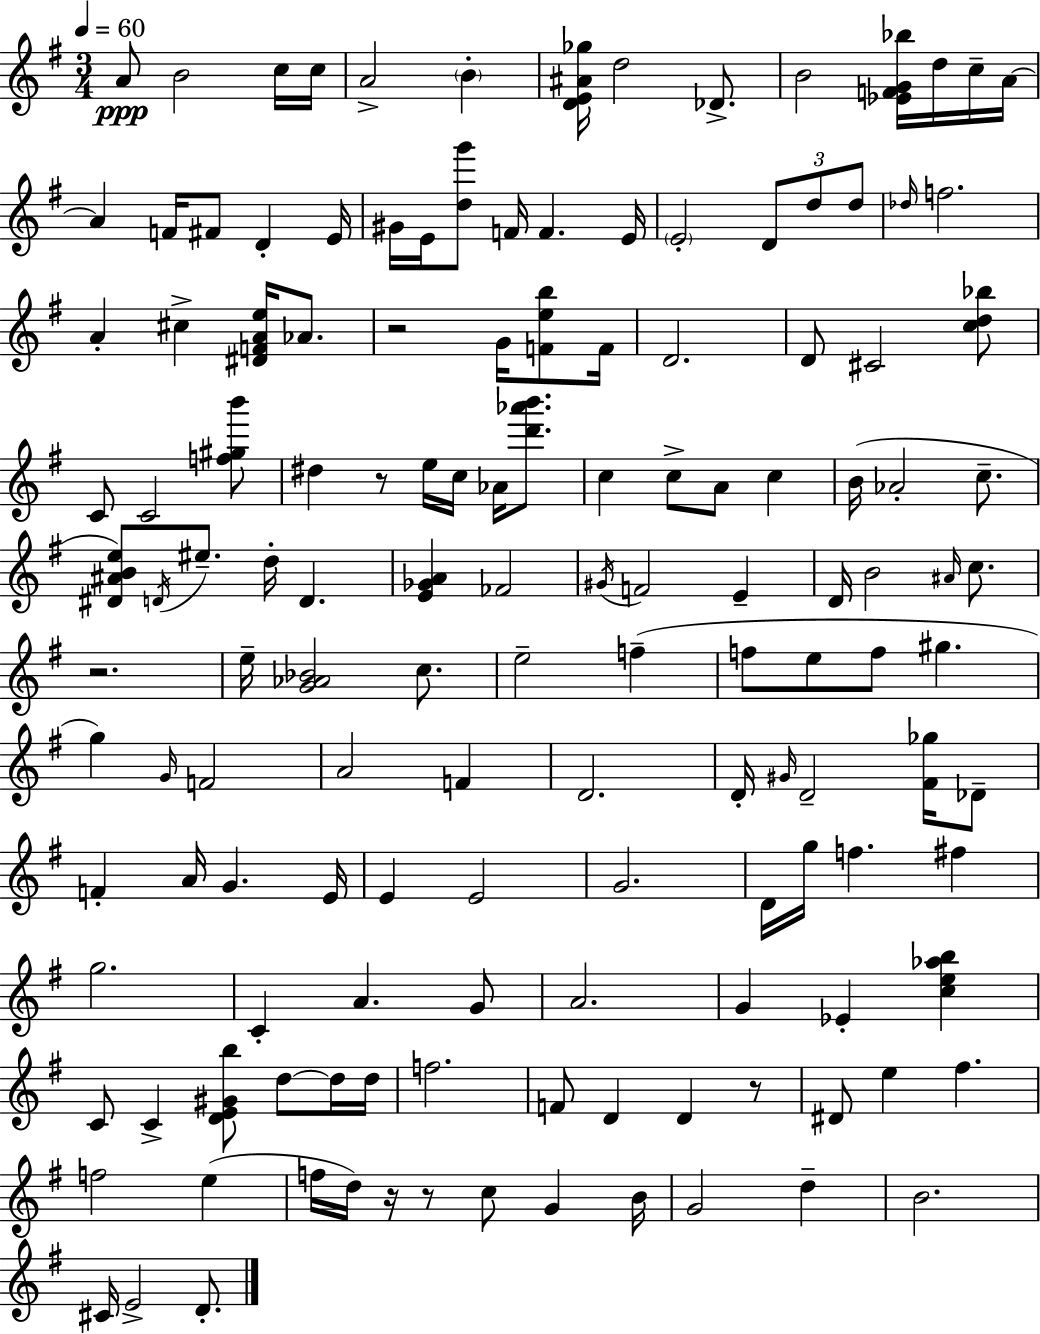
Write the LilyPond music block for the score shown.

{
  \clef treble
  \numericTimeSignature
  \time 3/4
  \key g \major
  \tempo 4 = 60
  a'8\ppp b'2 c''16 c''16 | a'2-> \parenthesize b'4-. | <d' e' ais' ges''>16 d''2 des'8.-> | b'2 <ees' f' g' bes''>16 d''16 c''16-- a'16~ | \break a'4 f'16 fis'8 d'4-. e'16 | gis'16 e'16 <d'' g'''>8 f'16 f'4. e'16 | \parenthesize e'2-. \tuplet 3/2 { d'8 d''8 d''8 } | \grace { des''16 } f''2. | \break a'4-. cis''4-> <dis' f' a' e''>16 aes'8. | r2 g'16 <f' e'' b''>8 f'16 | d'2. | d'8 cis'2 <c'' d'' bes''>8 | \break c'8 c'2 <f'' gis'' b'''>8 | dis''4 r8 e''16 c''16 aes'16 <d''' aes''' b'''>8. | c''4 c''8-> a'8 c''4 | b'16( aes'2-. c''8.-- | \break <dis' ais' b' e''>8) \acciaccatura { d'16 } eis''8.-- d''16-. d'4. | <e' ges' a'>4 fes'2 | \acciaccatura { gis'16 } f'2 e'4-- | d'16 b'2 \grace { ais'16 } c''8. | \break r2. | e''16-- <g' aes' bes'>2 c''8. | e''2-- f''4--( | f''8 e''8 f''8 gis''4. | \break g''4) \grace { g'16 } f'2 | a'2 f'4 | d'2. | d'16-. \grace { gis'16 } d'2-- <fis' ges''>16 des'8-- | \break f'4-. a'16 g'4. e'16 | e'4 e'2 | g'2. | d'16 g''16 f''4. fis''4 | \break g''2. | c'4-. a'4. g'8 | a'2. | g'4 ees'4-. <c'' e'' aes'' b''>4 | \break c'8 c'4-> <d' e' gis' b''>8 d''8~ d''16 d''16 | f''2. | f'8 d'4 d'4 r8 | dis'8 e''4 fis''4. | \break f''2 e''4( | f''16 d''16) r16 r8 c''8 g'4 b'16 | g'2 d''4-- | b'2. | \break cis'16 e'2-> d'8.-. | \bar "|."
}